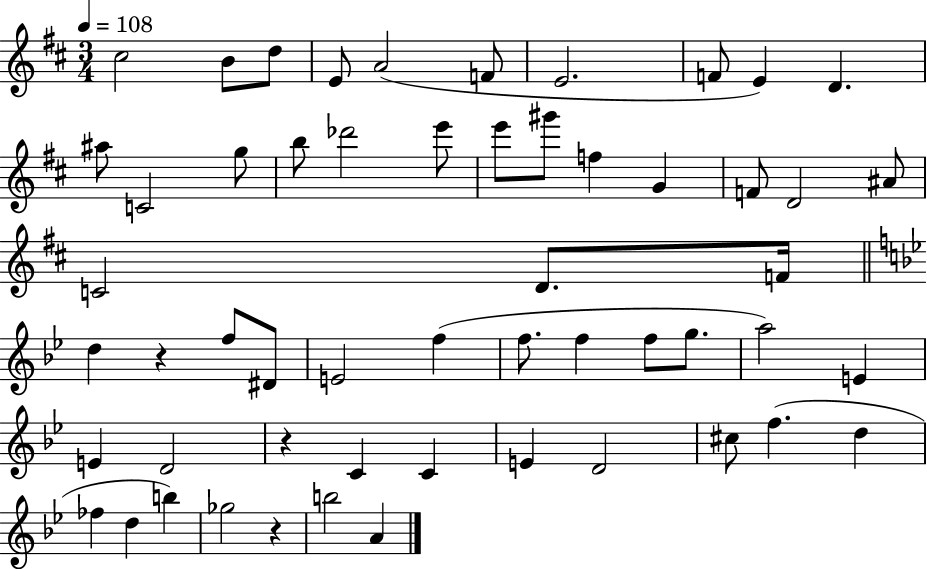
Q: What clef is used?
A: treble